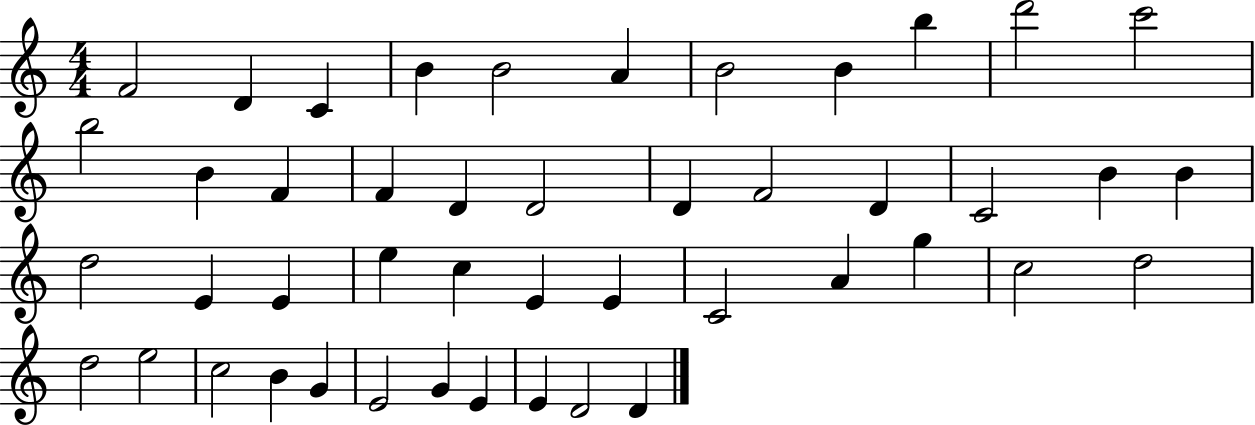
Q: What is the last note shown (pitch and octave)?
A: D4